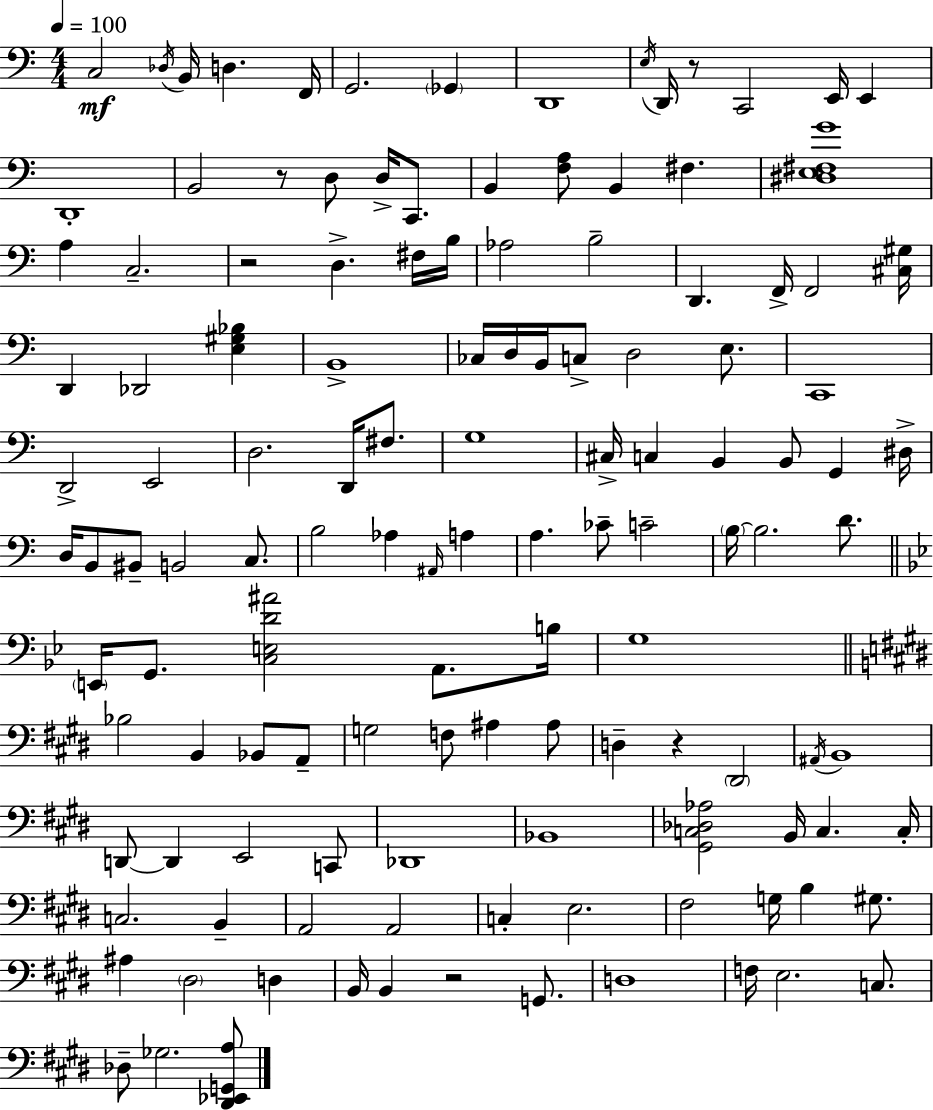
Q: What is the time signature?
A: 4/4